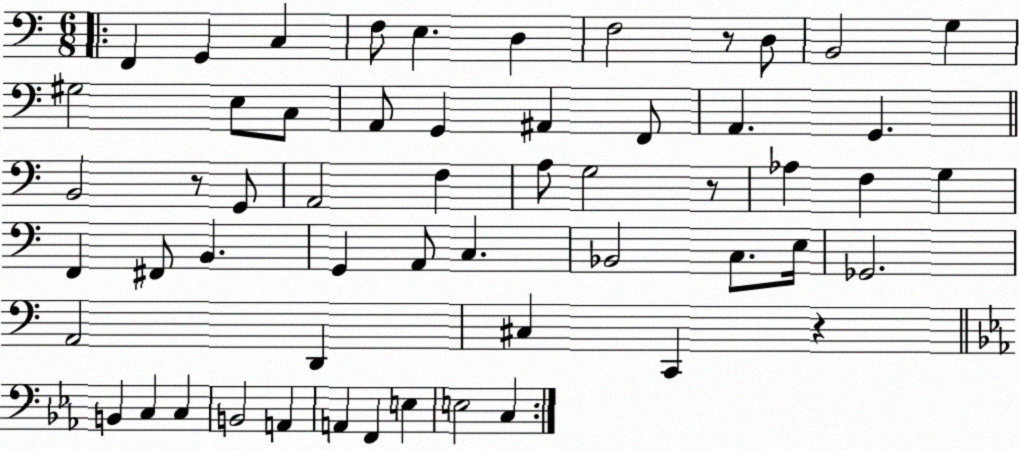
X:1
T:
M:6/8
L:1/8
K:C clef=bass
|: F,,2 G,,2 C,2 | F, E,3 D,2 | F,4 z D, | B,,4 G,2 |
^G,4 E, C, | A,, G,,2 ^A,,2 F,, | A,,3 G,,3 ||
K:C clef=bass
B,,4 z G,, | A,,4 F,2 | A, G,4 z | _A,2 F,2 G,2 |
F,,2 ^F,, B,,3 | G,,2 A,, C,3 | _B,,4 C,3/2 E,/2 | _G,,6 |
A,,4 D,,2 | ^C,2 =C,,2 z2 ||
K:Cm clef=bass
=B,,2 C,2 C,2 | =B,,4 =A,,2 | =A,,2 F,,2 =E,2 | =E,4 C,2 :|